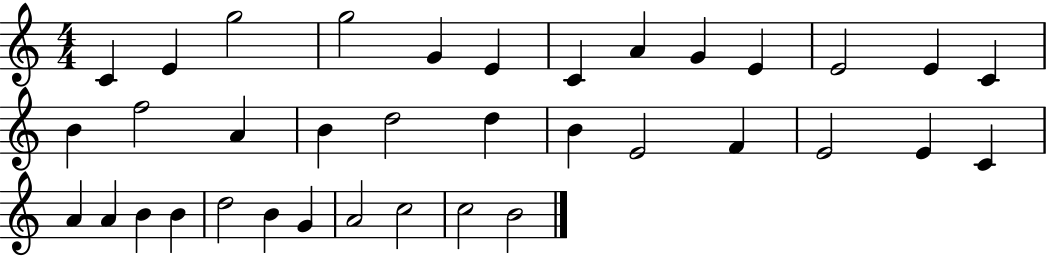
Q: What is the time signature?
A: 4/4